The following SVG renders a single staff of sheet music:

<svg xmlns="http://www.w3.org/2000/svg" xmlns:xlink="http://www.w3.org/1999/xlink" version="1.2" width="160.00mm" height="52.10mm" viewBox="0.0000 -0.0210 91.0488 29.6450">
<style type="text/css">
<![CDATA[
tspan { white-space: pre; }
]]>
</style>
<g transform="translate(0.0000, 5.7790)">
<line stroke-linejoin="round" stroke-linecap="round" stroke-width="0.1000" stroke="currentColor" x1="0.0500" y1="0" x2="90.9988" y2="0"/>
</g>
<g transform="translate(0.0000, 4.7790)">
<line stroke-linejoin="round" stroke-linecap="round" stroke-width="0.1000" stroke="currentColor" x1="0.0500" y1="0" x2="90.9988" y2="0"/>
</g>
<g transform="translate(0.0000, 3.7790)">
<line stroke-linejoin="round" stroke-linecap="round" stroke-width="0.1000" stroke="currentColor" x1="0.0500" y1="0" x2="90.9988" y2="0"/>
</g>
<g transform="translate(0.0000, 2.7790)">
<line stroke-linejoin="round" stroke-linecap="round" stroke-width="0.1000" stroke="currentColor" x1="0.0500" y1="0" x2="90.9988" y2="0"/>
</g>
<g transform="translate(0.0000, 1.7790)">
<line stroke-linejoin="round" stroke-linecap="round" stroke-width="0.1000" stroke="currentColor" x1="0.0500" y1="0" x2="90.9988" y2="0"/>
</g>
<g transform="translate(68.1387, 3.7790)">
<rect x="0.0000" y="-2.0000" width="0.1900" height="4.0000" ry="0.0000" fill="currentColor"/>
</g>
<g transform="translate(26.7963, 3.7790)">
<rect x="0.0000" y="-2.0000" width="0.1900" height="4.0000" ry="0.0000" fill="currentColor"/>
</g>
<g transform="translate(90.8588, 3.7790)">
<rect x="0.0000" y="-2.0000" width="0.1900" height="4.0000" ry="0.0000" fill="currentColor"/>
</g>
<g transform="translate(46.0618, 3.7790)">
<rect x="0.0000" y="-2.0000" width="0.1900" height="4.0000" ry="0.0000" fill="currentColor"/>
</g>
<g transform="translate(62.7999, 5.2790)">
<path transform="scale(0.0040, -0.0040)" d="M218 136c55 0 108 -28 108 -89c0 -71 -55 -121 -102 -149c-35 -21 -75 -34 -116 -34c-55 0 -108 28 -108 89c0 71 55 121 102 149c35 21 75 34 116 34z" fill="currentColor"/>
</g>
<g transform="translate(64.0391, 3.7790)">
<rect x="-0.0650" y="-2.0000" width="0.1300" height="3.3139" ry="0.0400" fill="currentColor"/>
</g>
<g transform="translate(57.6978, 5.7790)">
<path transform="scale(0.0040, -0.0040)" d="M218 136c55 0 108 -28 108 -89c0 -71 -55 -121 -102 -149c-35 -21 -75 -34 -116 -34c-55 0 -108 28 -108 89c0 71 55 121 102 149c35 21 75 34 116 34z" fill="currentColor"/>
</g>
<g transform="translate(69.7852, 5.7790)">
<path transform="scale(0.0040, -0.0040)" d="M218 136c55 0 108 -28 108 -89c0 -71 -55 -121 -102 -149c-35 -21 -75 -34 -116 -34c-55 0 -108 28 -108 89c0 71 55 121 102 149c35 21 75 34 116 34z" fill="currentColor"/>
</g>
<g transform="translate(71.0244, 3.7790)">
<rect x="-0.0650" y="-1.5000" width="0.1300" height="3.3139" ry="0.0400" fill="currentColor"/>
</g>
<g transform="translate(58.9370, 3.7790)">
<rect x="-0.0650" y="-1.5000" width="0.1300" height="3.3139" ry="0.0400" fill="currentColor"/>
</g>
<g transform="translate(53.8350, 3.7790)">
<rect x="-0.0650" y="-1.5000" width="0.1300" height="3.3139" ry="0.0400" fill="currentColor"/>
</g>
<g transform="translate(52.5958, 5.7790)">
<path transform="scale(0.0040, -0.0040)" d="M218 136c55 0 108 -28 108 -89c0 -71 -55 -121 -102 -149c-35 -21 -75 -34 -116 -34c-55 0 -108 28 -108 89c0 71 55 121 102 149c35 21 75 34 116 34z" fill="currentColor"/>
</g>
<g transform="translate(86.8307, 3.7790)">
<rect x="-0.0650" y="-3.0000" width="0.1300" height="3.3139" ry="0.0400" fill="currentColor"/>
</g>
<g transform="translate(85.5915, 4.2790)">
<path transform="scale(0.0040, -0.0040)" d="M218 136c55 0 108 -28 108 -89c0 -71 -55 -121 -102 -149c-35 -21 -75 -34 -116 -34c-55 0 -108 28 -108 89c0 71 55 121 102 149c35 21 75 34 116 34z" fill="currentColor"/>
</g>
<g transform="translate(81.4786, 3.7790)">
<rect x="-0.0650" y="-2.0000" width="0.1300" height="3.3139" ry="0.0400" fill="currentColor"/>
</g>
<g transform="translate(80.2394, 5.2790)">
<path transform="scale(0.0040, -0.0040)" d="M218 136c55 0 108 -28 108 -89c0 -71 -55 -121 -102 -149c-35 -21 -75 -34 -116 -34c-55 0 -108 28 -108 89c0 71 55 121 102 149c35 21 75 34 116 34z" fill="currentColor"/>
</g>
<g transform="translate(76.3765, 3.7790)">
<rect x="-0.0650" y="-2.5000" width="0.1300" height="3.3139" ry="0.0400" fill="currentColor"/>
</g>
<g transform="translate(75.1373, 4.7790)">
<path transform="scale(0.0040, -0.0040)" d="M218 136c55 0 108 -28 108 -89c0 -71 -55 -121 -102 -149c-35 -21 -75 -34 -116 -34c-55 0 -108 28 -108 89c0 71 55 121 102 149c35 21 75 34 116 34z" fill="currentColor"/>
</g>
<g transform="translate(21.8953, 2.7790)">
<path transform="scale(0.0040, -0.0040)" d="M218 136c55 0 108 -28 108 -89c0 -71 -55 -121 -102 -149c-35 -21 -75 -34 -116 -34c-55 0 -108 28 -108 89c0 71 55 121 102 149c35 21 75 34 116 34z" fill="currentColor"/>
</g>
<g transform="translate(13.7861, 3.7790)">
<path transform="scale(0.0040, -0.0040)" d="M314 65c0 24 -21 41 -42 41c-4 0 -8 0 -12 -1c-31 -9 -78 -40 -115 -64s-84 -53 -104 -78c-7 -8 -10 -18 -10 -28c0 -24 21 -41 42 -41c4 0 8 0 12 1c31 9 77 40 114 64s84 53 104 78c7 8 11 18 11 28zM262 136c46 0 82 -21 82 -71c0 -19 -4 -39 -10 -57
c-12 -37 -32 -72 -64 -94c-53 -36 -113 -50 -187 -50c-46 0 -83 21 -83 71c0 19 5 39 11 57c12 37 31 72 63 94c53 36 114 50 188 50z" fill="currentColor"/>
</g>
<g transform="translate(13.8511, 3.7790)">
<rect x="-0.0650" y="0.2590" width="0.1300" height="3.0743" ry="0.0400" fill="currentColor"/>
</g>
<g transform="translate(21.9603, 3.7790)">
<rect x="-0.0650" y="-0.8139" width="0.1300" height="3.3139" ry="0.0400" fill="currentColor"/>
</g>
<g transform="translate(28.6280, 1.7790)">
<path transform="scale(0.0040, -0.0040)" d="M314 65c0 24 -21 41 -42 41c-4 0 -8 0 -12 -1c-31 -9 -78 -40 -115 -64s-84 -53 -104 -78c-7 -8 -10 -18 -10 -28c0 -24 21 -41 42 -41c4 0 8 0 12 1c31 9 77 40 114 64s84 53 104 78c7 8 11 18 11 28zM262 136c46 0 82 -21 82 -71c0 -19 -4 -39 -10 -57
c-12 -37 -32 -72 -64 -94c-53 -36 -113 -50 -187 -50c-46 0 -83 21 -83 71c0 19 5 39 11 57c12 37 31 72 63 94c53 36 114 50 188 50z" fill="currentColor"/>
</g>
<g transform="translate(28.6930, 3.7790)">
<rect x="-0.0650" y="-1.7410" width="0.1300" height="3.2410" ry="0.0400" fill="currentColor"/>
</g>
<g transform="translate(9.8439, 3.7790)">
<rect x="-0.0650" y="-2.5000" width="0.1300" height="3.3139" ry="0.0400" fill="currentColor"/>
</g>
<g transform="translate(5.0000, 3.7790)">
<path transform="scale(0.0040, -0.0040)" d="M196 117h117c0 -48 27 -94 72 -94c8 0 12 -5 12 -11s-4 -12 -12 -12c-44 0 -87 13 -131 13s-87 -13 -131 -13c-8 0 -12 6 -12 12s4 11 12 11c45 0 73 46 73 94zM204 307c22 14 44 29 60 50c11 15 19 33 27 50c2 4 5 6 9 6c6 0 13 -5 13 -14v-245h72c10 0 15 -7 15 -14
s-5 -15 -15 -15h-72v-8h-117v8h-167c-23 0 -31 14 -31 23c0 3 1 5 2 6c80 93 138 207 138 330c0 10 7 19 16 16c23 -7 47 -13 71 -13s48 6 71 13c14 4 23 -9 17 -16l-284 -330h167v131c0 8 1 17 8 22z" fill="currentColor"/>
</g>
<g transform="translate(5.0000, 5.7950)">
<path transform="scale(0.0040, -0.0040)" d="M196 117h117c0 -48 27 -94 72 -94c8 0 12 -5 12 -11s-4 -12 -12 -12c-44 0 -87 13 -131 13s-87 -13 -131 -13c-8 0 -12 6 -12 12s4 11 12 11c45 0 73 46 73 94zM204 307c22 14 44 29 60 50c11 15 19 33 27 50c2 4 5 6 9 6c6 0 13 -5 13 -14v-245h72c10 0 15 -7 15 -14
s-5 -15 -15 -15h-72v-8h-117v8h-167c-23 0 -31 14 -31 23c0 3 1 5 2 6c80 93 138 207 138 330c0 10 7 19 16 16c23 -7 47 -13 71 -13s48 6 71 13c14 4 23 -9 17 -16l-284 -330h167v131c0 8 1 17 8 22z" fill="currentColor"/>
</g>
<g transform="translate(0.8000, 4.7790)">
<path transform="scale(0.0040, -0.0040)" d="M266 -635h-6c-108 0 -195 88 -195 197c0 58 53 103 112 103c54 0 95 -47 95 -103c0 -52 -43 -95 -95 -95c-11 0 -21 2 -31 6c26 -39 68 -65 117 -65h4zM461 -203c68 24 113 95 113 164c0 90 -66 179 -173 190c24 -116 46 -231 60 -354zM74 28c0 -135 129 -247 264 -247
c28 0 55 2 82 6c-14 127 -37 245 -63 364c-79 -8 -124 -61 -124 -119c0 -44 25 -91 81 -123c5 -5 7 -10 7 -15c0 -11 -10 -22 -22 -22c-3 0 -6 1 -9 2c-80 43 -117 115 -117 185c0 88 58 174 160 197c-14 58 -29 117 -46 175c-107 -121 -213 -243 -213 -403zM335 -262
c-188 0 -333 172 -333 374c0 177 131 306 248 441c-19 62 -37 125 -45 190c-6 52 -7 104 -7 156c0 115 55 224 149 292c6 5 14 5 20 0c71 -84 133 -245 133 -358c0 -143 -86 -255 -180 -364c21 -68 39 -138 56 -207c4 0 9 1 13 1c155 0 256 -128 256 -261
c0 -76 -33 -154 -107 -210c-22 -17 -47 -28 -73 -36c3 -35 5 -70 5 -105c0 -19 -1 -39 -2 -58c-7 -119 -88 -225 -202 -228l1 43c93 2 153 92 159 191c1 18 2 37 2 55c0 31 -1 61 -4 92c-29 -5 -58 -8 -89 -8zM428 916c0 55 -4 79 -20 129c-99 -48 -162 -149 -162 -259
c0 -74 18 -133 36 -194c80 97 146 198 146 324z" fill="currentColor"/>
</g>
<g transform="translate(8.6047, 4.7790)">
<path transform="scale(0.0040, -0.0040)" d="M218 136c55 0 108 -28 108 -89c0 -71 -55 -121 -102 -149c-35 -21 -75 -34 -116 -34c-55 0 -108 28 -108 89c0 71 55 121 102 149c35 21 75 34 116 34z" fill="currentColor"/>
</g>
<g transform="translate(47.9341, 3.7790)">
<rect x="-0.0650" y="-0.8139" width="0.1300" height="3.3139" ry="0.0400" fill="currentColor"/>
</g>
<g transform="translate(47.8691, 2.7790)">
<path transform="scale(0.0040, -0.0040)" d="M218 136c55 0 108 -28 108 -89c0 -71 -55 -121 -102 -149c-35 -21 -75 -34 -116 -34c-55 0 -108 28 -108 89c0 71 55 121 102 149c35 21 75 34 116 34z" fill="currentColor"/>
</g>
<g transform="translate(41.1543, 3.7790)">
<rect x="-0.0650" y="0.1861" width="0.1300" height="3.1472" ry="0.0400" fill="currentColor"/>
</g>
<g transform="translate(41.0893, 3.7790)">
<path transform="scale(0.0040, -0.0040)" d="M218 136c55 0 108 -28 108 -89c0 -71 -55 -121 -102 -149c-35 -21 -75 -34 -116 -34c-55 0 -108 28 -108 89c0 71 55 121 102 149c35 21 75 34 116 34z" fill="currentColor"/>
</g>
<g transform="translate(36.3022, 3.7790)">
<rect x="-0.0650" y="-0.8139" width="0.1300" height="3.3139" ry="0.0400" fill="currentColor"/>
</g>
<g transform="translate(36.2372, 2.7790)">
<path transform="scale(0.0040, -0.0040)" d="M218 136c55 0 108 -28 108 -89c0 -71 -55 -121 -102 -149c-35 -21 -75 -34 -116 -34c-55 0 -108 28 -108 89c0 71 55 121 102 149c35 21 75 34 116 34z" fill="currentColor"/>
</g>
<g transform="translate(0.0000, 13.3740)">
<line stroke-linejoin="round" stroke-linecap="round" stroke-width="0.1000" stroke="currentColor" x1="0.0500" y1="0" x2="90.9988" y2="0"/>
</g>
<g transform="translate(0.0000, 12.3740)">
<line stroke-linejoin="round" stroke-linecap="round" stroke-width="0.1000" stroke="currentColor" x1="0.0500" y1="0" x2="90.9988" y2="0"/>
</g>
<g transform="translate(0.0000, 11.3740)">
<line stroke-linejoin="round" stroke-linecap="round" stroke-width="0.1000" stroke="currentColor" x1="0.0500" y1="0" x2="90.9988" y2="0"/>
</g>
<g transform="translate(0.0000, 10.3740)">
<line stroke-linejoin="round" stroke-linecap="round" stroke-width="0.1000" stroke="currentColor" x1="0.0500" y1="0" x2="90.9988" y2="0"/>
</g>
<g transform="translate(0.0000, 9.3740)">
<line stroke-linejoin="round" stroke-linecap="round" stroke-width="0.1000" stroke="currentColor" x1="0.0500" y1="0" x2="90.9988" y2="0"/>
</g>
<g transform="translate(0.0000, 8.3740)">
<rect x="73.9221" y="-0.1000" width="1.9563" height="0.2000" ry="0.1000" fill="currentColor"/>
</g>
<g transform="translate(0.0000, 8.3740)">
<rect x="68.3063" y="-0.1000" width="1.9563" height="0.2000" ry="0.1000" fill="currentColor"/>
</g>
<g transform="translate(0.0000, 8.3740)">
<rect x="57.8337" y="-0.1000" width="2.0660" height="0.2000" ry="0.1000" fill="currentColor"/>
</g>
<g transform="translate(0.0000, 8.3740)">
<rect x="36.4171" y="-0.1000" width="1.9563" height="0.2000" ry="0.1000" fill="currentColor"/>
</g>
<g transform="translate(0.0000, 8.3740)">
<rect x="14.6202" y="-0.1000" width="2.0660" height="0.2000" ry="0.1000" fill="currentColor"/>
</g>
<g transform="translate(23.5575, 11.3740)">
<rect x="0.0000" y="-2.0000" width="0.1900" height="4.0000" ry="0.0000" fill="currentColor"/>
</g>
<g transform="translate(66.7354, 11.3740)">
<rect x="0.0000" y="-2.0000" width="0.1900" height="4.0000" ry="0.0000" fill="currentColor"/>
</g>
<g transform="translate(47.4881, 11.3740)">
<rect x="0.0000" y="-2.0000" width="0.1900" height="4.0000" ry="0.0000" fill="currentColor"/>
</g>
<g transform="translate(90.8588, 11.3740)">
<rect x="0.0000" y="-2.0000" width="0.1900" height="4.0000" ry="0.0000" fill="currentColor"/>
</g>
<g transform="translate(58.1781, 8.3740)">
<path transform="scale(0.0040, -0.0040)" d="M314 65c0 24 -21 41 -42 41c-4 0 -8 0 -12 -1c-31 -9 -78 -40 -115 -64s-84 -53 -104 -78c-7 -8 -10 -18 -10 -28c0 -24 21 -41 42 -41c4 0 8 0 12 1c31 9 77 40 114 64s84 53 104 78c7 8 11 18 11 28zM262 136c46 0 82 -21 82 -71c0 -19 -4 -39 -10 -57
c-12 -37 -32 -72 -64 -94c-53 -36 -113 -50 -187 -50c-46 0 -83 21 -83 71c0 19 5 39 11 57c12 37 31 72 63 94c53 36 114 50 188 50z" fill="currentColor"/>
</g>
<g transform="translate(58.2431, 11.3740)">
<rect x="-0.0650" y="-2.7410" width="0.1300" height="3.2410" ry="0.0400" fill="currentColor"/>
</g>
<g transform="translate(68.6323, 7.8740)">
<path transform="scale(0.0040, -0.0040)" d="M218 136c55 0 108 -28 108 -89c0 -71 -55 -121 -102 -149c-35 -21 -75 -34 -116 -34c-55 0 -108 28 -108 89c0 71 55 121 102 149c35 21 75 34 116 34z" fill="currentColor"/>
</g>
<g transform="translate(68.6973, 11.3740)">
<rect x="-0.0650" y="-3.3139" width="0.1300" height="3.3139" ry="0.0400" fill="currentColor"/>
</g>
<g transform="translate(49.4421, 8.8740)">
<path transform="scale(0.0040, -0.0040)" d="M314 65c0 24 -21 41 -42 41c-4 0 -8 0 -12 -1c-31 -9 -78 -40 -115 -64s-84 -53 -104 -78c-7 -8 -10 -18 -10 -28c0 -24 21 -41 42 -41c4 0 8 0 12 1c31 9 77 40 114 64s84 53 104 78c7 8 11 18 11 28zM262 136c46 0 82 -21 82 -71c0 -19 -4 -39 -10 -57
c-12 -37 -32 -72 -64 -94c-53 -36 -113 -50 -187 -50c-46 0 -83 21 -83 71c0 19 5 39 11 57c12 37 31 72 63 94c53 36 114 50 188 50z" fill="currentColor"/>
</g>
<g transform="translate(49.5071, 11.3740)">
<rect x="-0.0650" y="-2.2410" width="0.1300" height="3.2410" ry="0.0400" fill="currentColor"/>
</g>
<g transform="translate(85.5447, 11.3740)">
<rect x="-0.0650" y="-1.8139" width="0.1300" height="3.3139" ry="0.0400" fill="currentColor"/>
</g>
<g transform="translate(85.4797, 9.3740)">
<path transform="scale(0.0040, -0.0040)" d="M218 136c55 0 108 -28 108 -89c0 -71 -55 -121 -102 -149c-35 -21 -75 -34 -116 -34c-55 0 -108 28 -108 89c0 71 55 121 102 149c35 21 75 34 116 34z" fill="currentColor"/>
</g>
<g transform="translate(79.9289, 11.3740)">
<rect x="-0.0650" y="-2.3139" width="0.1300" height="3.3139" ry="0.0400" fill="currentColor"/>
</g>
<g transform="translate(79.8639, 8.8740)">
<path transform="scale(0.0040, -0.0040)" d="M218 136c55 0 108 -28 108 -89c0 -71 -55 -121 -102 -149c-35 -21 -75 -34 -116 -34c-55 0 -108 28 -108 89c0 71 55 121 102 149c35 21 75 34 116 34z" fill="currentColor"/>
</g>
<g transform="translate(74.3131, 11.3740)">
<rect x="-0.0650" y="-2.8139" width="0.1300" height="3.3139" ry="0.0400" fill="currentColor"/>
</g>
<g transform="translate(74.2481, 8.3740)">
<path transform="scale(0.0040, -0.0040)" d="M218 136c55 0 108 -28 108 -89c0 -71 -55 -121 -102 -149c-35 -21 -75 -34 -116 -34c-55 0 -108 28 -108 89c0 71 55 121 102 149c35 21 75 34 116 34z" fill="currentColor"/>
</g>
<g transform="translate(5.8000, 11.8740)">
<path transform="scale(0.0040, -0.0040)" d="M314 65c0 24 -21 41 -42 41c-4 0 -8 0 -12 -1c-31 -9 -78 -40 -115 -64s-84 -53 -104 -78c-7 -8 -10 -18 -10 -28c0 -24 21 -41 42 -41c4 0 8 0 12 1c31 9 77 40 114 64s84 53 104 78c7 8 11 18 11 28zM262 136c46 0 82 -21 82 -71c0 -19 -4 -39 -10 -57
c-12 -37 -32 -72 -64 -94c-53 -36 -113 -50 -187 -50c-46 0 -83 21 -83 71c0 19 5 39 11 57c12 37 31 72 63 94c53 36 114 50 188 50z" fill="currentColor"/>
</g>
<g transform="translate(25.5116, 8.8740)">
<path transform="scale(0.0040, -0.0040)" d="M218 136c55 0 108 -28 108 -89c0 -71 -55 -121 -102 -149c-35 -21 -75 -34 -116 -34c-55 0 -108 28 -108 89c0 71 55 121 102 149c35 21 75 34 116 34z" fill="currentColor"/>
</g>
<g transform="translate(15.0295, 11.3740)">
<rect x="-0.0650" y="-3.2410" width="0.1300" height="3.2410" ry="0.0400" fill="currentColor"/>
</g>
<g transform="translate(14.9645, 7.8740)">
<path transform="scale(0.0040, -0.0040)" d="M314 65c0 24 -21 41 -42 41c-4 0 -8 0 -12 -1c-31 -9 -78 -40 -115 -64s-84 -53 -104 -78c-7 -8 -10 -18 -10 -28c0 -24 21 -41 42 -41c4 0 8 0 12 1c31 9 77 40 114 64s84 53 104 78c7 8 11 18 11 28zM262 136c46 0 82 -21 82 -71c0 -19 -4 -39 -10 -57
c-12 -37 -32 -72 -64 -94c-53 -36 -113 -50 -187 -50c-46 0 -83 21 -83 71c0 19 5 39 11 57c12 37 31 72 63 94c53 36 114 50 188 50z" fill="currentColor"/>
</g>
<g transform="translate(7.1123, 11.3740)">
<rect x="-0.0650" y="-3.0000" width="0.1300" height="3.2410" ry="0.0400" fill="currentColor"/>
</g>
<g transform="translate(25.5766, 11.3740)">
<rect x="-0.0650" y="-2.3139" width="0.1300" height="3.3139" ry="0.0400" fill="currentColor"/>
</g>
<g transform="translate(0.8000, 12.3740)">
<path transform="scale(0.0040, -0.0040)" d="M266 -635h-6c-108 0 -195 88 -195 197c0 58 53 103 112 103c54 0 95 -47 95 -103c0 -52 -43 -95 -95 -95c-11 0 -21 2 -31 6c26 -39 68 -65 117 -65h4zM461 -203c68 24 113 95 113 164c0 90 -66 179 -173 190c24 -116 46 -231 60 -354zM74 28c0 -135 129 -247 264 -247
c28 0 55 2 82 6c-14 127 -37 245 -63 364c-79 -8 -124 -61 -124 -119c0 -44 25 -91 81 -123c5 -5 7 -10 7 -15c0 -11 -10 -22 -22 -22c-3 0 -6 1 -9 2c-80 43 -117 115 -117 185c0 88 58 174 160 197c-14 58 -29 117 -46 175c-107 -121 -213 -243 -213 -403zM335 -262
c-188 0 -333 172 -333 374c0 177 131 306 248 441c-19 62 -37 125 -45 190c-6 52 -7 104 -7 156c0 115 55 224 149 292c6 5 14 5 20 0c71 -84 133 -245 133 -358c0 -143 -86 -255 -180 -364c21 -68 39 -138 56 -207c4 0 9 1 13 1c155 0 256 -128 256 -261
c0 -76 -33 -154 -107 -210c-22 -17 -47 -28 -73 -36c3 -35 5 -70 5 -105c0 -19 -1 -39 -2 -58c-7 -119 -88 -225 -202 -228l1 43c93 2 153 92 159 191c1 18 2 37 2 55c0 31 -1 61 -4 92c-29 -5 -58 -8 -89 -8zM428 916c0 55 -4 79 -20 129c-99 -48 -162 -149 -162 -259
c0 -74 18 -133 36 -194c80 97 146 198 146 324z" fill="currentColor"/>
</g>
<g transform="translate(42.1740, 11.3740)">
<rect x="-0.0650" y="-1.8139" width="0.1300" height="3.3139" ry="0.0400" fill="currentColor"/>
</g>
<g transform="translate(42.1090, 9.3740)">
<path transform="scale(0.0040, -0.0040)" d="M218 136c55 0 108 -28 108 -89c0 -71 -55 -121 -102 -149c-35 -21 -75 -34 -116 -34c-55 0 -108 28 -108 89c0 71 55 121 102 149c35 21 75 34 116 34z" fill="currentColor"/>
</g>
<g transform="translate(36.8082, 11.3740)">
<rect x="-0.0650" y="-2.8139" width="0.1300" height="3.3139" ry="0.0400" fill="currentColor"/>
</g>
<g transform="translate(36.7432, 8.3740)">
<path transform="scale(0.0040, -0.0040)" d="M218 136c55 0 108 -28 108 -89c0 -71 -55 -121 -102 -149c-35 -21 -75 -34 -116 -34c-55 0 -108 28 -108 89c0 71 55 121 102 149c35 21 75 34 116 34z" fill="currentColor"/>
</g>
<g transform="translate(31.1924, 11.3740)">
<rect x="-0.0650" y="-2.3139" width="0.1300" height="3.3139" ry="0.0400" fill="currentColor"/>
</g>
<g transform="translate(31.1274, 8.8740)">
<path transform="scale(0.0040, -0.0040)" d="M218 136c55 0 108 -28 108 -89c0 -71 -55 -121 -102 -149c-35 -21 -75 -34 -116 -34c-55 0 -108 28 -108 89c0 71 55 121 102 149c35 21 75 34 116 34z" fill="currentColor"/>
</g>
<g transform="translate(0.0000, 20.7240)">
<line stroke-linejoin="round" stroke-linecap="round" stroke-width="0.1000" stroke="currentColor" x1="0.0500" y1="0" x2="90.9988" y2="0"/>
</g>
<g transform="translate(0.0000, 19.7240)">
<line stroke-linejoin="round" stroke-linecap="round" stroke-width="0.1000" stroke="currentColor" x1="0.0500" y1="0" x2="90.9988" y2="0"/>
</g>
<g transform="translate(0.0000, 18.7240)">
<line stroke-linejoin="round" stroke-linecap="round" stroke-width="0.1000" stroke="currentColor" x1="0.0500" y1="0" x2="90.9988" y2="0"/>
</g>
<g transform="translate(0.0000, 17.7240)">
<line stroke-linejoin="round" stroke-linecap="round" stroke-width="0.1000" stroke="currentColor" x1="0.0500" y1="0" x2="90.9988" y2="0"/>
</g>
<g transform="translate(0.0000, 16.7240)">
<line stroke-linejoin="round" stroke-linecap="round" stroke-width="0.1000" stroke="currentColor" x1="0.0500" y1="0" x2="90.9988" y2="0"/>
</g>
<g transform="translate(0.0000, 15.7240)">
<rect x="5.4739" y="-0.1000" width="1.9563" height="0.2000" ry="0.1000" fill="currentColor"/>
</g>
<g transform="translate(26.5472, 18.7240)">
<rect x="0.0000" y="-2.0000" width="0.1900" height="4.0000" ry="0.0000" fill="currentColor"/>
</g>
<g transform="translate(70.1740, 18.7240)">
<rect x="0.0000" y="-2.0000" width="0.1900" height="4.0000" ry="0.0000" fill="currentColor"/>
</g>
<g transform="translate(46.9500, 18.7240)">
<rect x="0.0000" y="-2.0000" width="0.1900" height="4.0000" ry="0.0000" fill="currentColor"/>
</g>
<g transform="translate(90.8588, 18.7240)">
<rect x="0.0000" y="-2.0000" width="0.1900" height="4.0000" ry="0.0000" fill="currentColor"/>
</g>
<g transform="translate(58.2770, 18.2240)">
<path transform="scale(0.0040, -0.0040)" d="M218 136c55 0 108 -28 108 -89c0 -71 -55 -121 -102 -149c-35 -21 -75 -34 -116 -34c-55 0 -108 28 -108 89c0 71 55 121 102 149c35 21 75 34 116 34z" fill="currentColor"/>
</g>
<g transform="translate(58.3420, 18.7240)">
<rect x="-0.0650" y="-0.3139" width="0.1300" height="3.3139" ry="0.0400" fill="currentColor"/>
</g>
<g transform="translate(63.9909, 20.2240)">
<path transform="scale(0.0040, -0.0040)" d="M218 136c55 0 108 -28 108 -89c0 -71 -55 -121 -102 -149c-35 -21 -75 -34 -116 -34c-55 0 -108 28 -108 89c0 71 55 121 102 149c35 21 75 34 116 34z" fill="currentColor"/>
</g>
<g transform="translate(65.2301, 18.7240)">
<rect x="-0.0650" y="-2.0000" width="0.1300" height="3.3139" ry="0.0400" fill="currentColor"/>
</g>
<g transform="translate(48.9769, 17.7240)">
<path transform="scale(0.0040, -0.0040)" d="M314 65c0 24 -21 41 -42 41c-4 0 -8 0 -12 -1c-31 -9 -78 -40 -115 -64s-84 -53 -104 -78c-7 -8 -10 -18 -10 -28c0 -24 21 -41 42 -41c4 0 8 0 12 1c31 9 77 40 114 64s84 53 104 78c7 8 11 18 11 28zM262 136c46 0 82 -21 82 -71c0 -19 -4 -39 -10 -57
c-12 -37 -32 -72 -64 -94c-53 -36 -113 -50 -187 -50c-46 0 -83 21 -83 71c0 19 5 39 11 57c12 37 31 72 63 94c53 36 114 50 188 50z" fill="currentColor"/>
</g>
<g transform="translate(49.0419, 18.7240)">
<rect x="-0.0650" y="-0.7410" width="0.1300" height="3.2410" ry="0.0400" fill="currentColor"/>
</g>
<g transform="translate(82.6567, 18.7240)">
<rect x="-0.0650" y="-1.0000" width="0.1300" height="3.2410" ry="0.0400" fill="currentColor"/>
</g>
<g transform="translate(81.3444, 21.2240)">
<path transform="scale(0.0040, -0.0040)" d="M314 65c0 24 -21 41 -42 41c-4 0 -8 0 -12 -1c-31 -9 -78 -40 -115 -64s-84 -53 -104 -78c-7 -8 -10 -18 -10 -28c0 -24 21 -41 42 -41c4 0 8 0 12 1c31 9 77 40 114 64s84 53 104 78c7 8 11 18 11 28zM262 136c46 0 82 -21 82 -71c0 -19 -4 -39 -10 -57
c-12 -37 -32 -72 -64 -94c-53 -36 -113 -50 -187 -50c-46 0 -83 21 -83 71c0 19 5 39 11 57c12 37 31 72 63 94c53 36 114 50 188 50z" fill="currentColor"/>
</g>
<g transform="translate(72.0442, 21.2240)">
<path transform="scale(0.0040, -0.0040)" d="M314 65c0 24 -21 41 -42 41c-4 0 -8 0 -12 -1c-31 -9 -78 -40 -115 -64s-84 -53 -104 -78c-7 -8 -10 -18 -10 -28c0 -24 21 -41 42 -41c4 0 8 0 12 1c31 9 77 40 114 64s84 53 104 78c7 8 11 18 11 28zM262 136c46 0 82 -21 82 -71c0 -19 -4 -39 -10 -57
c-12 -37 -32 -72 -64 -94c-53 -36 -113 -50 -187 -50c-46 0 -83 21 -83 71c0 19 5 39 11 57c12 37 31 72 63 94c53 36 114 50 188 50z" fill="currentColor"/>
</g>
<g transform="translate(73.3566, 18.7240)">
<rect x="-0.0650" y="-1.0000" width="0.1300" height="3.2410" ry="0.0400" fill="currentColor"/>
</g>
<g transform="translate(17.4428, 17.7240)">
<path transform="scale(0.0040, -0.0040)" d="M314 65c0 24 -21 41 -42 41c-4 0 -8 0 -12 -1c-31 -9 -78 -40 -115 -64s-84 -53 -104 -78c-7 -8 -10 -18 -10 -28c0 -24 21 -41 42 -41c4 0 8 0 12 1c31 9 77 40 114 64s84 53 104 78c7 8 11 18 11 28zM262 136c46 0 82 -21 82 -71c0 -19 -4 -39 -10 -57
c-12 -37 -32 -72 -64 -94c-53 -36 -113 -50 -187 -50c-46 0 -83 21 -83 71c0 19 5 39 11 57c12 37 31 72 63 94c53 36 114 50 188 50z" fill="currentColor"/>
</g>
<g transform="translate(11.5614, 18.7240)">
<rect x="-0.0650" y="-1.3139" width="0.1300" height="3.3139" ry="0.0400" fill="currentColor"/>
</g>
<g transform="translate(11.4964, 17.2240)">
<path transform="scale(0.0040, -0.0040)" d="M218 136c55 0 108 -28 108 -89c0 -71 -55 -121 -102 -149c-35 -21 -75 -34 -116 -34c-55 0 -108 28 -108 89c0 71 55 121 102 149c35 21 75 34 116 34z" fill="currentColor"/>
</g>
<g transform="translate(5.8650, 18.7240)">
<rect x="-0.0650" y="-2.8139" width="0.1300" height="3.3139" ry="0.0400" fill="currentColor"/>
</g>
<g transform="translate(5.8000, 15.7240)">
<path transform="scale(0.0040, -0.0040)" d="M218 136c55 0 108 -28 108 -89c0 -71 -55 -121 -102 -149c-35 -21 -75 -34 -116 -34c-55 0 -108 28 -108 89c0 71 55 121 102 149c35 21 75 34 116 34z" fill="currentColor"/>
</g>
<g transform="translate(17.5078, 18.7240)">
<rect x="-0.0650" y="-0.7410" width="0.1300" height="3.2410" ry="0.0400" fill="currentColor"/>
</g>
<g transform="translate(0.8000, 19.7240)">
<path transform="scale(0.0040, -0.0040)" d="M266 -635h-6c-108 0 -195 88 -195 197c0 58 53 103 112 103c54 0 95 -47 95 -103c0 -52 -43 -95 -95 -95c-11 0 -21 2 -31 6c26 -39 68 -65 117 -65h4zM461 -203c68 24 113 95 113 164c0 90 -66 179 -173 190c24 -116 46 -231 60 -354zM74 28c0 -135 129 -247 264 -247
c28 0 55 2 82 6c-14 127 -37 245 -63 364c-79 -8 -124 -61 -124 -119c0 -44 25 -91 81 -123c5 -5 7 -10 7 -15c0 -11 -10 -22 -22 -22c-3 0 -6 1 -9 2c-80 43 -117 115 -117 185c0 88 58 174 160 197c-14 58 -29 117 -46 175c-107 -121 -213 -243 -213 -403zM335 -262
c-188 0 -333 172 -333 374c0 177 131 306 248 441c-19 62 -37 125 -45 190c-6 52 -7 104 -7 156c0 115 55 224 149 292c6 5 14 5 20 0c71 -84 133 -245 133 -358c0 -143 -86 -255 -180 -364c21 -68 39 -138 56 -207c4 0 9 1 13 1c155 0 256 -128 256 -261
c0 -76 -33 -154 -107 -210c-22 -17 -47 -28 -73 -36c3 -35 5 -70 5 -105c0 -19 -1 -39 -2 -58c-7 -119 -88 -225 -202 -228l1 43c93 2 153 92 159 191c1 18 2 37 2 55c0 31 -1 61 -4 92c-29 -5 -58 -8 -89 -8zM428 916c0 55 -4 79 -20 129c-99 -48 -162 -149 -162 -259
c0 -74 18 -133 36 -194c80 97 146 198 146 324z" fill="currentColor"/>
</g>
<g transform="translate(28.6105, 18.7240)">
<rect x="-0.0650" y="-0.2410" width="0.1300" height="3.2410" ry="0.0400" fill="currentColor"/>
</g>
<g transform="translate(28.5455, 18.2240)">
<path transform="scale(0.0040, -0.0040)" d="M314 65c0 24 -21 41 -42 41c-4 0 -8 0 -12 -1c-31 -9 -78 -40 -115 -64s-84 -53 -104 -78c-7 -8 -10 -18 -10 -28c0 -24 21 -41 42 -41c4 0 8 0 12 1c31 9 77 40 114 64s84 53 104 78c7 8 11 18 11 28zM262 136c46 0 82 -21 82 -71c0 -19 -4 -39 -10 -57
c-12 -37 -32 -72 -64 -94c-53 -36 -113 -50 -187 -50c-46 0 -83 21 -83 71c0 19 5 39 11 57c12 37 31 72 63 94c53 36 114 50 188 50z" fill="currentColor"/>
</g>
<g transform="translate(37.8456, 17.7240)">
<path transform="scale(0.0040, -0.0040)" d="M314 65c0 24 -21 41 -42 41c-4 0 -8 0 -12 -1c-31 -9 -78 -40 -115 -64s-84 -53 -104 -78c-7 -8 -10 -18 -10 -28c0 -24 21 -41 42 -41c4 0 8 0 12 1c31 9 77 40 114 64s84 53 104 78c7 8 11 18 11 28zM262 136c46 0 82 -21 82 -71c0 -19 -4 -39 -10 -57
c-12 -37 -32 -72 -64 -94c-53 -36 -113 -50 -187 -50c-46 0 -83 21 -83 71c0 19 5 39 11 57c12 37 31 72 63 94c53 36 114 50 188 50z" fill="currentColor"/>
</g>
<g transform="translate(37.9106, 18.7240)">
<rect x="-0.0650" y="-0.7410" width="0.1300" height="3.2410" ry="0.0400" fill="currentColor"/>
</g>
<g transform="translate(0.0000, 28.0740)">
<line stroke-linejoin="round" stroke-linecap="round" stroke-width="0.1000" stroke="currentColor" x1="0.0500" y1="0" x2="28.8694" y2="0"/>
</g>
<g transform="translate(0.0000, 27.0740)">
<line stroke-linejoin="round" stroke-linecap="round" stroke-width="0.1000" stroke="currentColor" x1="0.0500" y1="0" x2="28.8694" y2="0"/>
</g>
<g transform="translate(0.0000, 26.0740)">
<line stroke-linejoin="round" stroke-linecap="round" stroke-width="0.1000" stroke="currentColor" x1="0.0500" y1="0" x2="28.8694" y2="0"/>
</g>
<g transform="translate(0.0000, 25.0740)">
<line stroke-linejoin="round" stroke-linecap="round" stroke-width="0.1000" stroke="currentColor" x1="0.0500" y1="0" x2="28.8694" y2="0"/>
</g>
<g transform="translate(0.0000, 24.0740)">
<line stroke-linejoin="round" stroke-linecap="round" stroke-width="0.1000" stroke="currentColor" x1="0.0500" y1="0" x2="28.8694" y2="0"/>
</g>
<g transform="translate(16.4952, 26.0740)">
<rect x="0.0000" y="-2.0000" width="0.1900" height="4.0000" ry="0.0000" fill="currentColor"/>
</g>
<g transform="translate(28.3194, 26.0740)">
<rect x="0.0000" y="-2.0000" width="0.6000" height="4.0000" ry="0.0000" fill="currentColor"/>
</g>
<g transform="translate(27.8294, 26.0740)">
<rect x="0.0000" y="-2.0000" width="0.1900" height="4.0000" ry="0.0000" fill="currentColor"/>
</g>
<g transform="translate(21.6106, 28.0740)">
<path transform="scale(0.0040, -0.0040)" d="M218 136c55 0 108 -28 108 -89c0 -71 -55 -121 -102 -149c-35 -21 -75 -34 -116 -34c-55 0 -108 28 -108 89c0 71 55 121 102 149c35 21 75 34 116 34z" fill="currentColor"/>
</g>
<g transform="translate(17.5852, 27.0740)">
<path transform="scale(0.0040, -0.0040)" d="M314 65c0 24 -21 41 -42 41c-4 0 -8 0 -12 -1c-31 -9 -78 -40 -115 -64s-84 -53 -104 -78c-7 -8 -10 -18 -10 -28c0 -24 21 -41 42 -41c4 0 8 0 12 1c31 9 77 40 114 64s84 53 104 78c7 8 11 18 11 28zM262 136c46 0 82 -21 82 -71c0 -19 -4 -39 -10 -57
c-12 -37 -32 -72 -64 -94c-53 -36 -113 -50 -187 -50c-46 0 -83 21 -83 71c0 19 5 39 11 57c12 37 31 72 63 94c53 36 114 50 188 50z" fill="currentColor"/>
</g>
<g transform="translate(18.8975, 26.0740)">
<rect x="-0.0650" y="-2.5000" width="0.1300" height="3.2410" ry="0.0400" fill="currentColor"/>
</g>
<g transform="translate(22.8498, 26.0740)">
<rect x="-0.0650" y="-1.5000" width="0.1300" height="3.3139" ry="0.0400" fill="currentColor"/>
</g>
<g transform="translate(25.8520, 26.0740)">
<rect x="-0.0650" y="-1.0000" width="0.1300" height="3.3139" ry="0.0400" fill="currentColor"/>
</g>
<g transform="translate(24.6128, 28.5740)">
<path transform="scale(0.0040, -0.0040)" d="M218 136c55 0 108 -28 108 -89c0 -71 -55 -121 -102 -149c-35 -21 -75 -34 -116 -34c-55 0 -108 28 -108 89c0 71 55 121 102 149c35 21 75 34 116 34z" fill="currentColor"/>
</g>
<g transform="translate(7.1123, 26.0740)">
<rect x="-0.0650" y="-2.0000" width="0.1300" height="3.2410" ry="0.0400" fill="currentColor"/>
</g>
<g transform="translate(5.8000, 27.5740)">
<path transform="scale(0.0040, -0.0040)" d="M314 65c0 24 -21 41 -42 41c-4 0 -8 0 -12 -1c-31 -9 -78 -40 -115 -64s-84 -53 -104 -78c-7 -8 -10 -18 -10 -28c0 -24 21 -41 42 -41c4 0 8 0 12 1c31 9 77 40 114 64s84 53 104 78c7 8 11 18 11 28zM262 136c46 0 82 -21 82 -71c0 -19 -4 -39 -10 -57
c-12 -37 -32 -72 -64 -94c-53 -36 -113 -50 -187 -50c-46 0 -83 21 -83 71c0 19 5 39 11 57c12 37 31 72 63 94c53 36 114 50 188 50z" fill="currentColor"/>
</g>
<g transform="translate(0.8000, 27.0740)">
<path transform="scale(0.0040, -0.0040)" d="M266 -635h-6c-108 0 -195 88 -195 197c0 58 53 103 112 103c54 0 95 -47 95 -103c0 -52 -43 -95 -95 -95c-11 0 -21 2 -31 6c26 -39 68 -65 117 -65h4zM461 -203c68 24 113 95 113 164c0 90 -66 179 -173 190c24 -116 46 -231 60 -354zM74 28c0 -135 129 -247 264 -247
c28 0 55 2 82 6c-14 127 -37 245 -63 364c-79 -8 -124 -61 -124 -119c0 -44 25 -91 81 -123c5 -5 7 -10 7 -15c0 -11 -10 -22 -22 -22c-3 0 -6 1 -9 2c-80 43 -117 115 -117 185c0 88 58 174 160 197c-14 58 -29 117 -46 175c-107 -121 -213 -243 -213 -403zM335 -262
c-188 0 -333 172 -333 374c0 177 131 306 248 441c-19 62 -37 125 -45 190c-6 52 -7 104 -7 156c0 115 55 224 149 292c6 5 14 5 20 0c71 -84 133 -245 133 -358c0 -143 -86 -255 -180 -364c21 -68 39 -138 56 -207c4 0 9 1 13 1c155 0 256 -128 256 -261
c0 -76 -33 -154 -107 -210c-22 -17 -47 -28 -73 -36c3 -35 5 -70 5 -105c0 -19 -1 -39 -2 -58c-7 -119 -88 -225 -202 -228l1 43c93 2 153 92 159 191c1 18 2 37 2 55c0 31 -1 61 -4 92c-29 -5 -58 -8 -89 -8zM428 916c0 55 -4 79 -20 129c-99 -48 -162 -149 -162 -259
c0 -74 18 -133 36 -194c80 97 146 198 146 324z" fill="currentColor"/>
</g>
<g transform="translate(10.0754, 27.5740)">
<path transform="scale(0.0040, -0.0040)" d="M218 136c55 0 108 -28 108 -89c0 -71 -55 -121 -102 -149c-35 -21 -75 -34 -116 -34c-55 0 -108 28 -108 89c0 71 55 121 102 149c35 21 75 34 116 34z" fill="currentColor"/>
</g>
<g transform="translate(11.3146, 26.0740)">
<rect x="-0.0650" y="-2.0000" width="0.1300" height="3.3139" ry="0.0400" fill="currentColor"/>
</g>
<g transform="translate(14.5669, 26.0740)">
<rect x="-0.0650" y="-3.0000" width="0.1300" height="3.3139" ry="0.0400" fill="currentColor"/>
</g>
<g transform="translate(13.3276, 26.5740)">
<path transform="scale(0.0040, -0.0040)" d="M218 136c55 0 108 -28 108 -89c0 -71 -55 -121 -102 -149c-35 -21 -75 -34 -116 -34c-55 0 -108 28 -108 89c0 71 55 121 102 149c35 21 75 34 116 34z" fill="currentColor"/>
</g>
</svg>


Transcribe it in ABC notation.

X:1
T:
M:4/4
L:1/8
K:C
G2 B4 d2 | f4 d2 B2 | d2 E2 E2 F2 | E2 G2 F2 A2 |
A4 b4 | g2 g2 a2 f2 | g4 a4 | b2 a2 g2 f2 |
a2 e2 d4 | c4 d4 | d4 c2 F2 | D4 D4 |
F4 F2 A2 | G4 E2 D2 |]